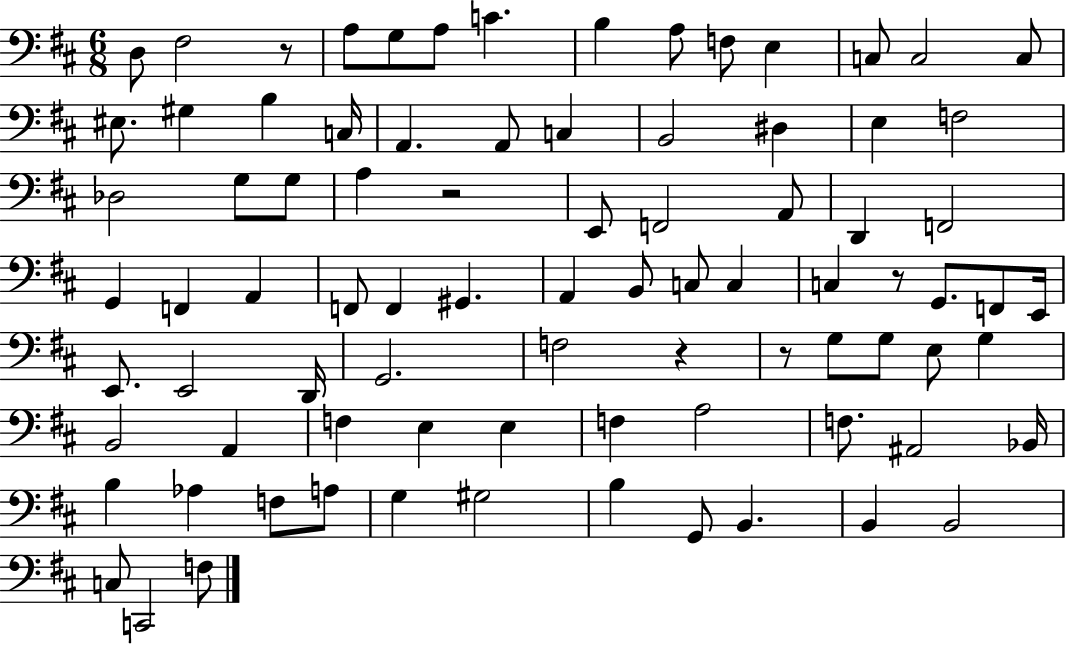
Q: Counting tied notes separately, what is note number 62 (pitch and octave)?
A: F3